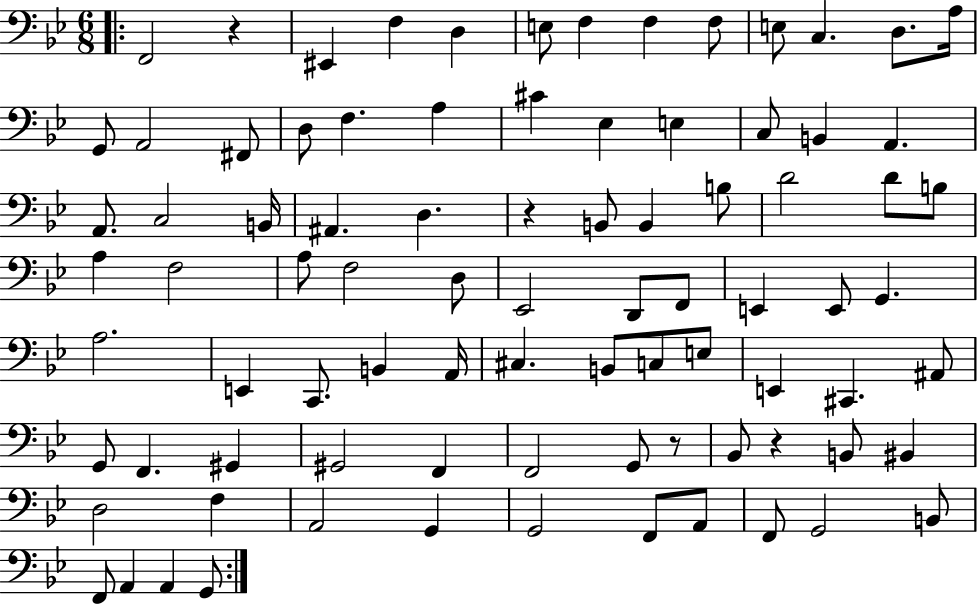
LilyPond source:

{
  \clef bass
  \numericTimeSignature
  \time 6/8
  \key bes \major
  \repeat volta 2 { \bar ".|:" f,2 r4 | eis,4 f4 d4 | e8 f4 f4 f8 | e8 c4. d8. a16 | \break g,8 a,2 fis,8 | d8 f4. a4 | cis'4 ees4 e4 | c8 b,4 a,4. | \break a,8. c2 b,16 | ais,4. d4. | r4 b,8 b,4 b8 | d'2 d'8 b8 | \break a4 f2 | a8 f2 d8 | ees,2 d,8 f,8 | e,4 e,8 g,4. | \break a2. | e,4 c,8. b,4 a,16 | cis4. b,8 c8 e8 | e,4 cis,4. ais,8 | \break g,8 f,4. gis,4 | gis,2 f,4 | f,2 g,8 r8 | bes,8 r4 b,8 bis,4 | \break d2 f4 | a,2 g,4 | g,2 f,8 a,8 | f,8 g,2 b,8 | \break f,8 a,4 a,4 g,8 | }
}